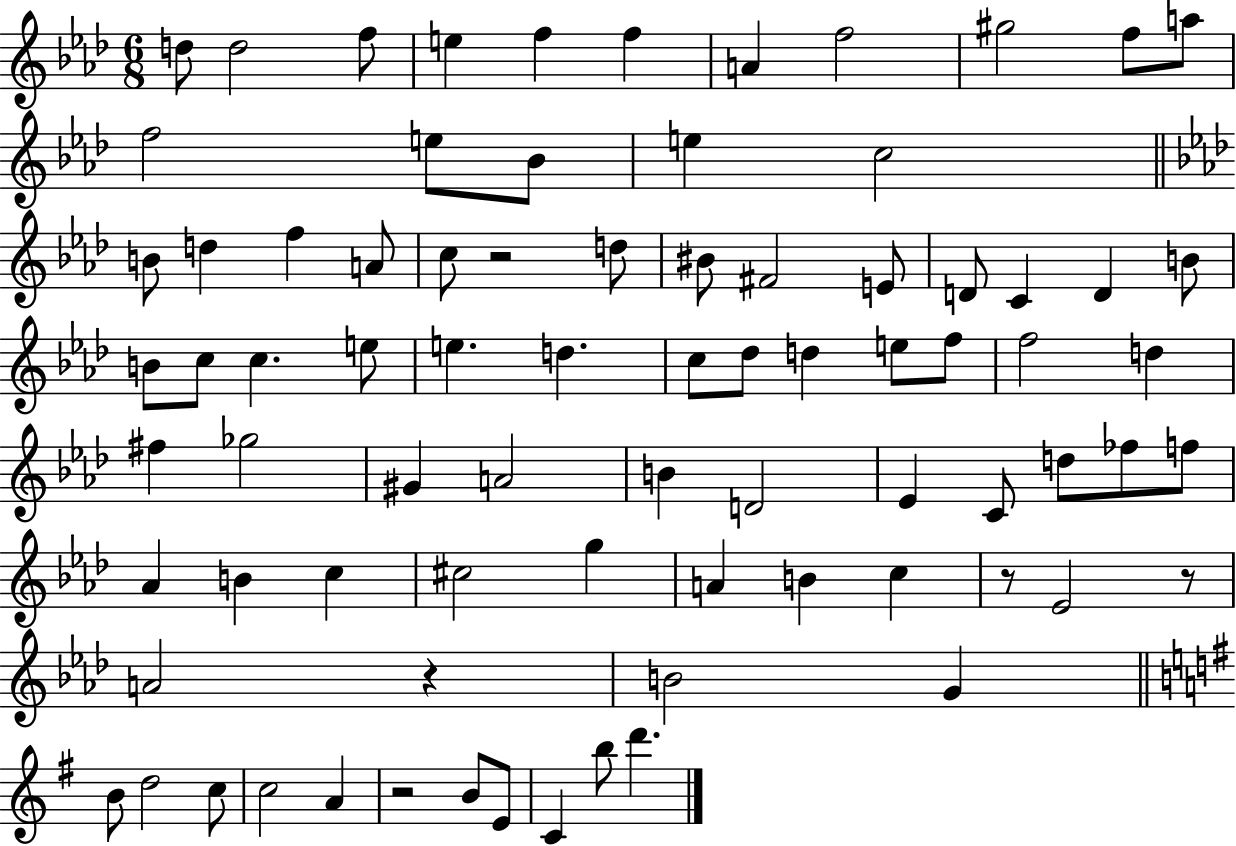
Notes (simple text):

D5/e D5/h F5/e E5/q F5/q F5/q A4/q F5/h G#5/h F5/e A5/e F5/h E5/e Bb4/e E5/q C5/h B4/e D5/q F5/q A4/e C5/e R/h D5/e B#4/e F#4/h E4/e D4/e C4/q D4/q B4/e B4/e C5/e C5/q. E5/e E5/q. D5/q. C5/e Db5/e D5/q E5/e F5/e F5/h D5/q F#5/q Gb5/h G#4/q A4/h B4/q D4/h Eb4/q C4/e D5/e Fb5/e F5/e Ab4/q B4/q C5/q C#5/h G5/q A4/q B4/q C5/q R/e Eb4/h R/e A4/h R/q B4/h G4/q B4/e D5/h C5/e C5/h A4/q R/h B4/e E4/e C4/q B5/e D6/q.